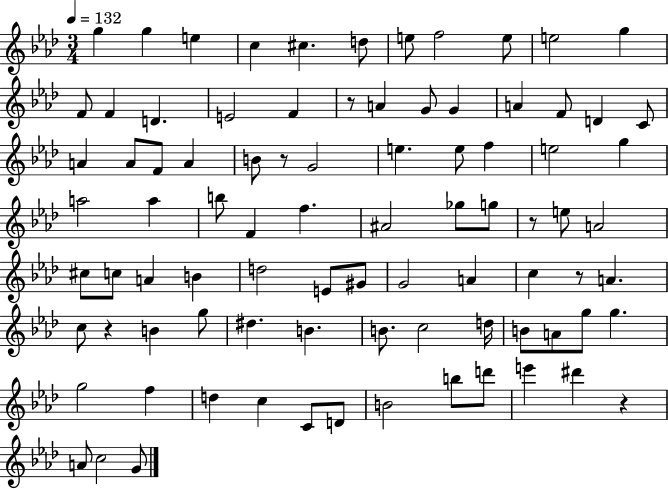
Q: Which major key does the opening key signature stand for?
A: Ab major